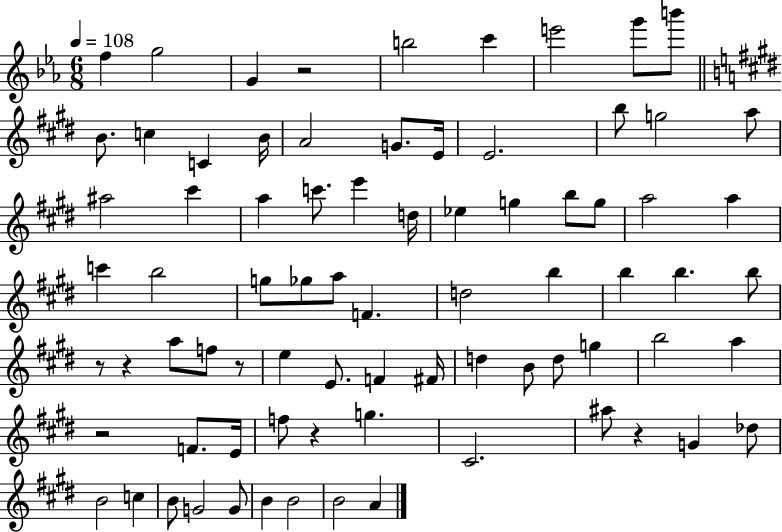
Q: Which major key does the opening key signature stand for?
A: Eb major